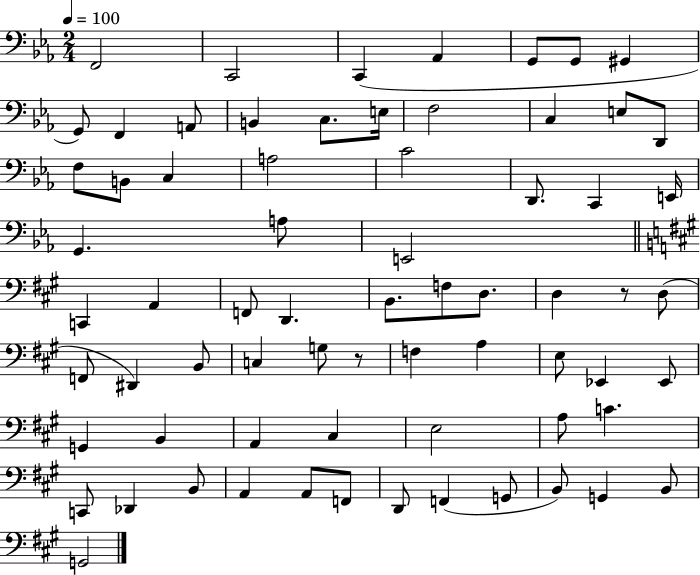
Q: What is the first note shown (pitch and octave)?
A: F2